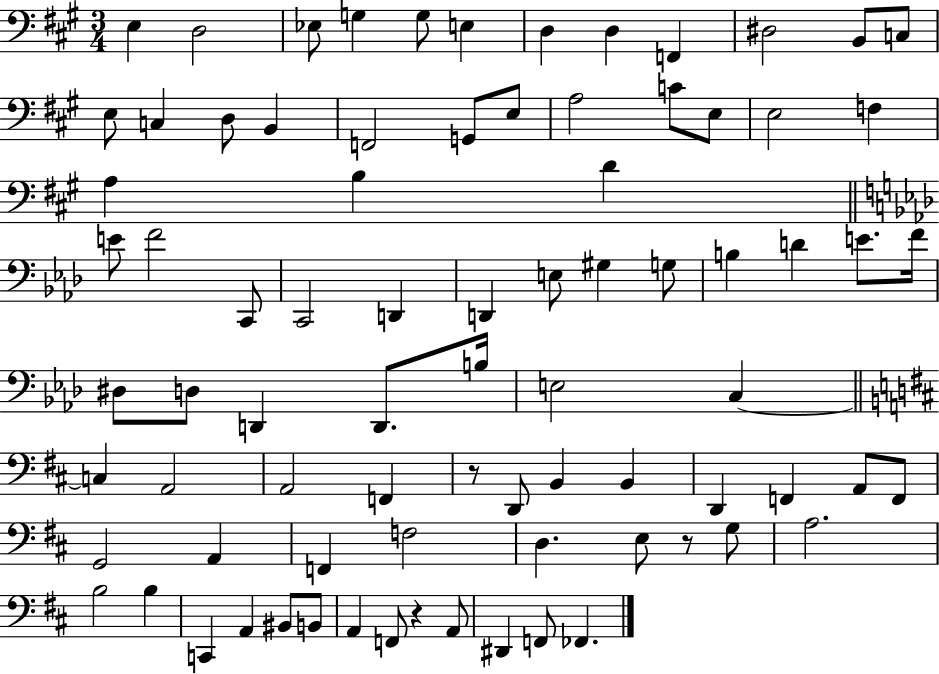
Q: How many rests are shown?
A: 3